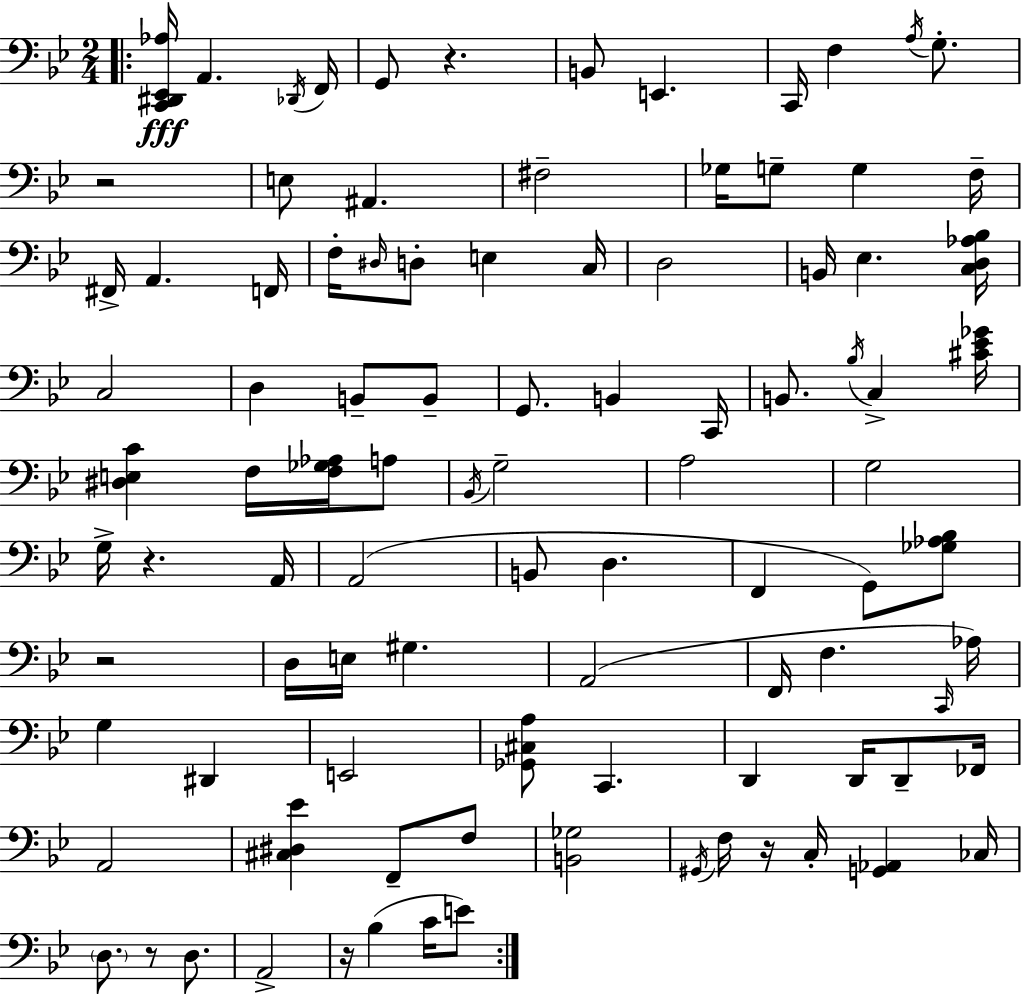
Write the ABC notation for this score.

X:1
T:
M:2/4
L:1/8
K:Gm clef=bass
|: !fff![C,,^D,,E,,_A,]/2 =A,,3 {/_D,,/2} F,,/2 | G,, z3 | =B,, =E,,3 | C,,/2 F,2 {/A,/2} .G,3/2 |
z4 | =E, ^A,,3 | !tenuto!^F,4 | _G,/2 !tenuto!=G, =G,2 !tenuto!F,/2 |
!accent!^F,,/2 A,,3 =F,,/2 | .F,/2 {^D,/2} .=D, =E,2 C,/2 | D,4 | =B,,/2 E,3 [C,D,_A,_B,]/2 |
C,4 | D,2 !tenuto!=B,, !tenuto!=B,, | G,,3/2 =B,,2 C,,/2 | =B,,3/2 {/_B,/2} !accent!C,2 [^CE_G]/2 |
[^D,=E,C]2 F,/2 [F,_G,_A,]/2 =A, | {/B,,/2} !tenuto!G,4 | A,4 | G,4 |
!accent!G,/2 z3 A,,/2 | (A,,4 | =B,, D,3 | F,,2 G,,) [_G,_A,B,] |
z4 | D,/2 =E,/2 ^G,3 | (A,,4 | F,,/2 F,3 {C,,/2} _A,/2) |
G,2 ^D,,2 | =E,,4 | [_G,,^C,A,] =C,,3 | D,,2 D,,/2 !tenuto!D,, _F,,/2 |
A,,4 | [^C,^D,E]2 !tenuto!F,, F, | [=B,,_G,]4 | {/^G,,/2} F,/2 z/2 .C,/2 [=G,,_A,,]2 _C,/2 |
D,3/2 z D,3/2 | !accent!A,,4 | z/2 (B,2 C/2 =E) :|